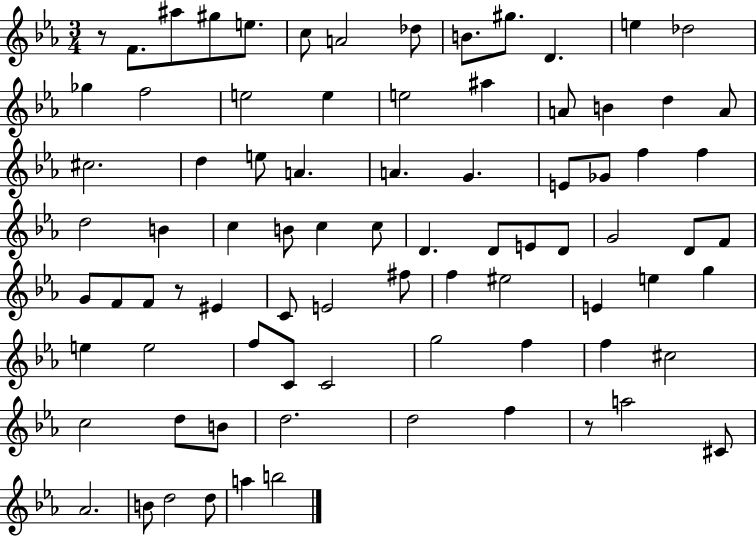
X:1
T:
M:3/4
L:1/8
K:Eb
z F3/2 ^a ^g =e3/2 | c =A4 _d | =B3/2 ^g3/2 D3 | =e2 _d4 |
_g2 f4 | =e4 =e2 | =e4 ^a2 | =A =B2 d2 =A |
^c6 | d2 =e =A3 | =A3 G3 | =E _G f2 f2 |
d4 =B2 | c2 =B c2 c | D3 D =E D | G4 D F |
G F F z ^E2 | C =E4 ^f | f2 ^e4 | =E2 =e2 g2 |
=e2 =e4 | f C C4 | g4 f2 | f2 ^c4 |
c4 d =B | d6 | d4 f2 | z =a4 ^C |
A6 | =B d4 d | =a2 =b4 |]